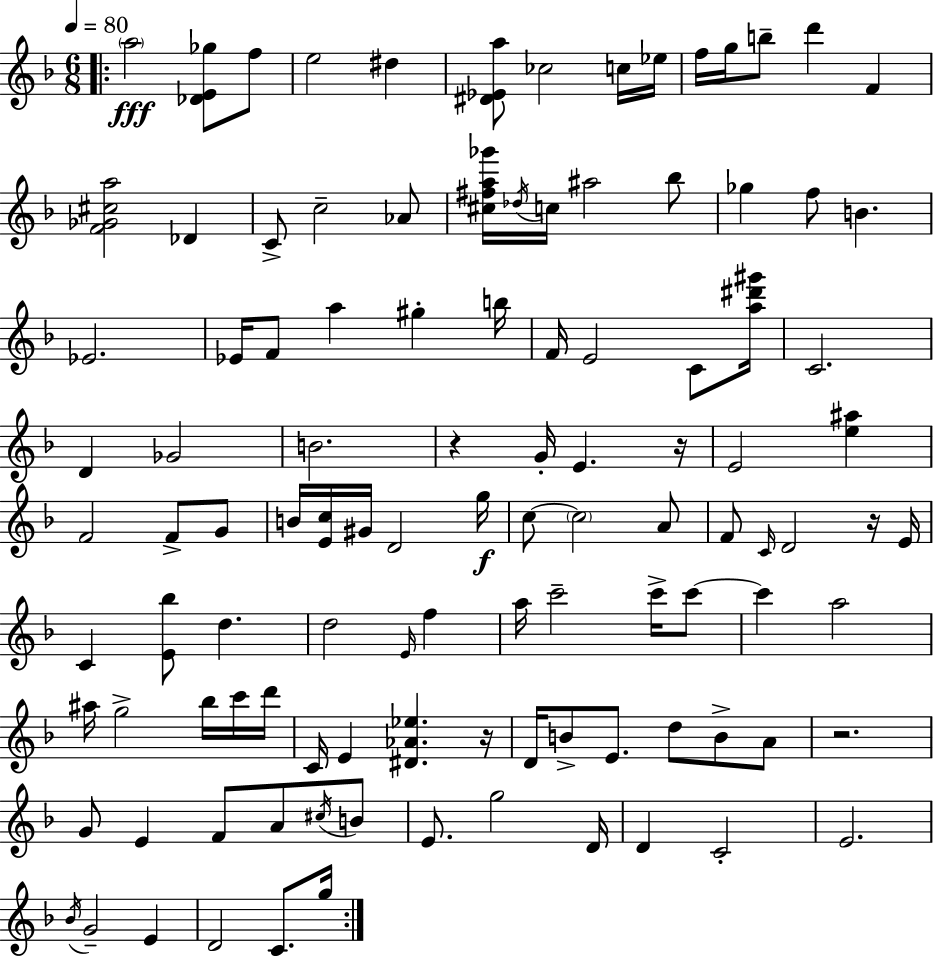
{
  \clef treble
  \numericTimeSignature
  \time 6/8
  \key d \minor
  \tempo 4 = 80
  \repeat volta 2 { \bar ".|:" \parenthesize a''2\fff <des' e' ges''>8 f''8 | e''2 dis''4 | <dis' ees' a''>8 ces''2 c''16 ees''16 | f''16 g''16 b''8-- d'''4 f'4 | \break <f' ges' cis'' a''>2 des'4 | c'8-> c''2-- aes'8 | <cis'' fis'' a'' ges'''>16 \acciaccatura { des''16 } c''16 ais''2 bes''8 | ges''4 f''8 b'4. | \break ees'2. | ees'16 f'8 a''4 gis''4-. b''16 | f'16 e'2 c'8 <a'' dis''' gis'''>16 | c'2. | \break d'4 ges'2 | b'2. | r4 g'16-. e'4. r16 | e'2 <e'' ais''>4 | \break f'2 f'8-> g'8 | b'16 <e' c''>16 gis'16 d'2 g''16\f | c''8~ \parenthesize c''2 a'8 | f'8 \grace { c'16 } d'2 r16 e'16 | \break c'4 <e' bes''>8 d''4. | d''2 \grace { e'16 } f''4 | a''16 c'''2-- c'''16-> c'''8~ | c'''4 a''2 | \break ais''16 g''2-> bes''16 c'''16 d'''16 | c'16 e'4 <dis' aes' ees''>4. r16 | d'16 b'8-> e'8. d''8 b'8-> a'8 | r2. | \break g'8 e'4 f'8 a'8 \acciaccatura { cis''16 } b'8 | e'8. g''2 d'16 | d'4 c'2-. | e'2. | \break \acciaccatura { bes'16 } g'2-- e'4 | d'2 c'8. g''16 | }
}